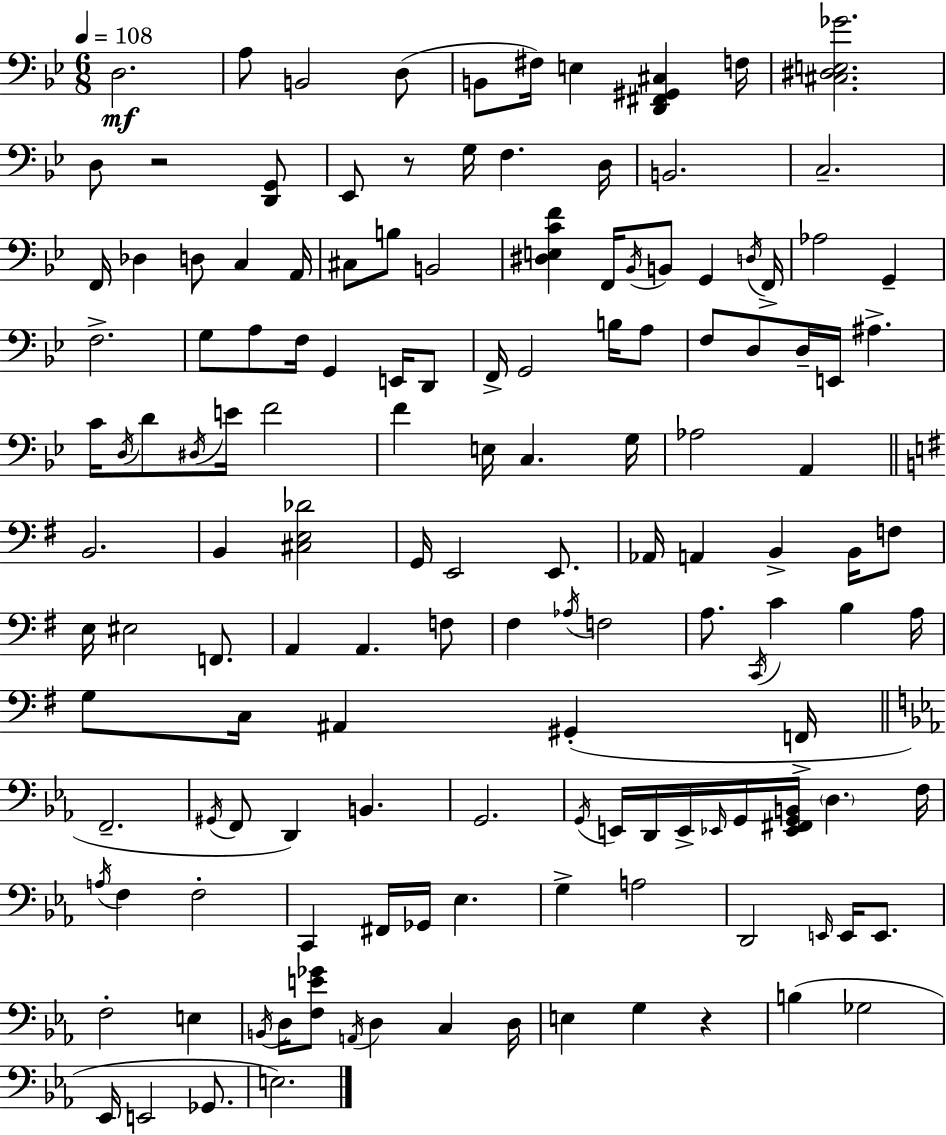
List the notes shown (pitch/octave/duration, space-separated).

D3/h. A3/e B2/h D3/e B2/e F#3/s E3/q [D2,F#2,G#2,C#3]/q F3/s [C#3,D#3,E3,Gb4]/h. D3/e R/h [D2,G2]/e Eb2/e R/e G3/s F3/q. D3/s B2/h. C3/h. F2/s Db3/q D3/e C3/q A2/s C#3/e B3/e B2/h [D#3,E3,C4,F4]/q F2/s {Bb2/s} B2/e G2/q {D3/s} F2/s Ab3/h G2/q F3/h. G3/e A3/e F3/s G2/q E2/s D2/e F2/s G2/h B3/s A3/e F3/e D3/e D3/s E2/s A#3/q. C4/s {D3/s} D4/e {D#3/s} E4/s F4/h F4/q E3/s C3/q. G3/s Ab3/h A2/q B2/h. B2/q [C#3,E3,Db4]/h G2/s E2/h E2/e. Ab2/s A2/q B2/q B2/s F3/e E3/s E#3/h F2/e. A2/q A2/q. F3/e F#3/q {Ab3/s} F3/h A3/e. {C2/s} C4/q B3/q A3/s G3/e C3/s A#2/q G#2/q F2/s F2/h. {G#2/s} F2/e D2/q B2/q. G2/h. {G2/s} E2/s D2/s E2/s {Eb2/s} G2/s [Eb2,F#2,G2,B2]/s D3/q. F3/s {A3/s} F3/q F3/h C2/q F#2/s Gb2/s Eb3/q. G3/q A3/h D2/h {E2/s} E2/s E2/e. F3/h E3/q {B2/s} D3/s [F3,E4,Gb4]/e {A2/s} D3/q C3/q D3/s E3/q G3/q R/q B3/q Gb3/h Eb2/s E2/h Gb2/e. E3/h.